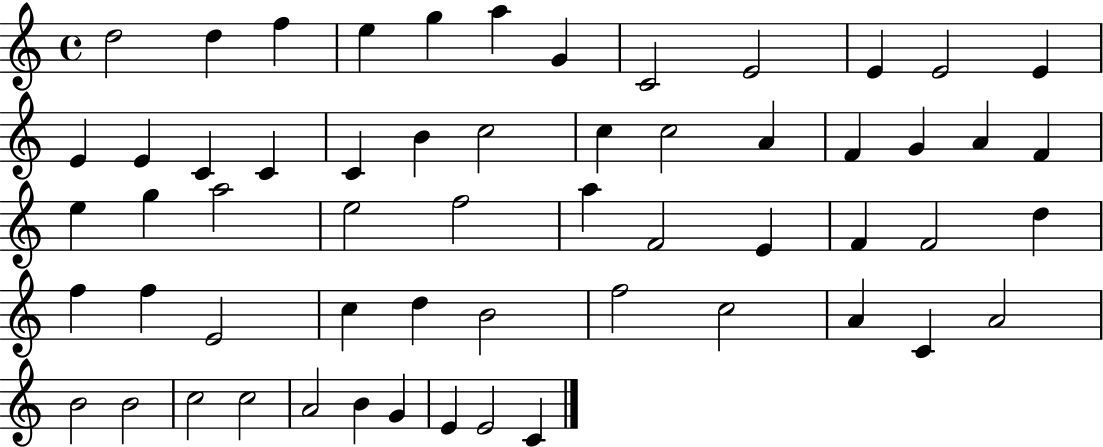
{
  \clef treble
  \time 4/4
  \defaultTimeSignature
  \key c \major
  d''2 d''4 f''4 | e''4 g''4 a''4 g'4 | c'2 e'2 | e'4 e'2 e'4 | \break e'4 e'4 c'4 c'4 | c'4 b'4 c''2 | c''4 c''2 a'4 | f'4 g'4 a'4 f'4 | \break e''4 g''4 a''2 | e''2 f''2 | a''4 f'2 e'4 | f'4 f'2 d''4 | \break f''4 f''4 e'2 | c''4 d''4 b'2 | f''2 c''2 | a'4 c'4 a'2 | \break b'2 b'2 | c''2 c''2 | a'2 b'4 g'4 | e'4 e'2 c'4 | \break \bar "|."
}